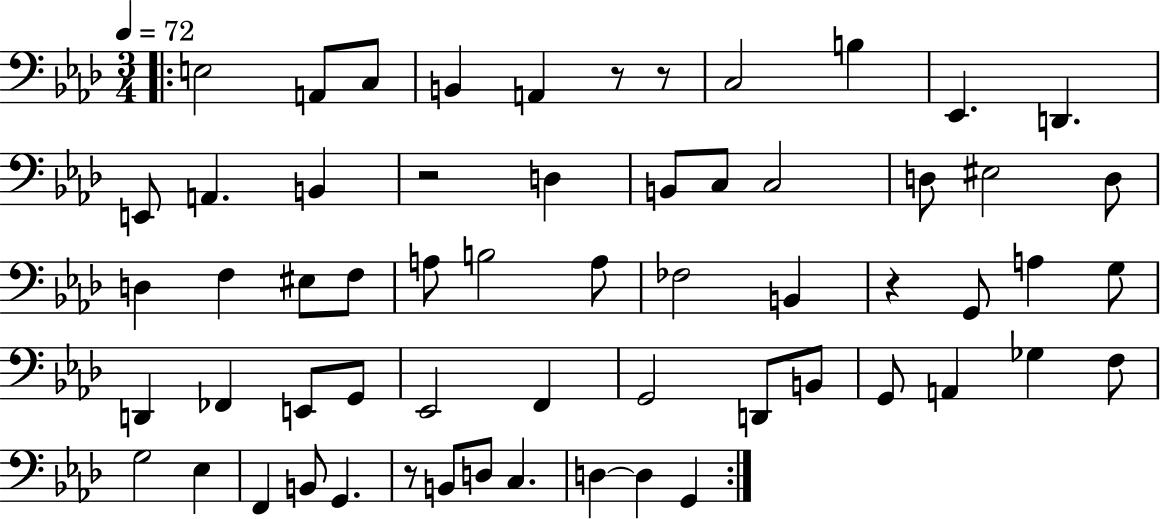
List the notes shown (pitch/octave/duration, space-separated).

E3/h A2/e C3/e B2/q A2/q R/e R/e C3/h B3/q Eb2/q. D2/q. E2/e A2/q. B2/q R/h D3/q B2/e C3/e C3/h D3/e E#3/h D3/e D3/q F3/q E#3/e F3/e A3/e B3/h A3/e Fb3/h B2/q R/q G2/e A3/q G3/e D2/q Fb2/q E2/e G2/e Eb2/h F2/q G2/h D2/e B2/e G2/e A2/q Gb3/q F3/e G3/h Eb3/q F2/q B2/e G2/q. R/e B2/e D3/e C3/q. D3/q D3/q G2/q